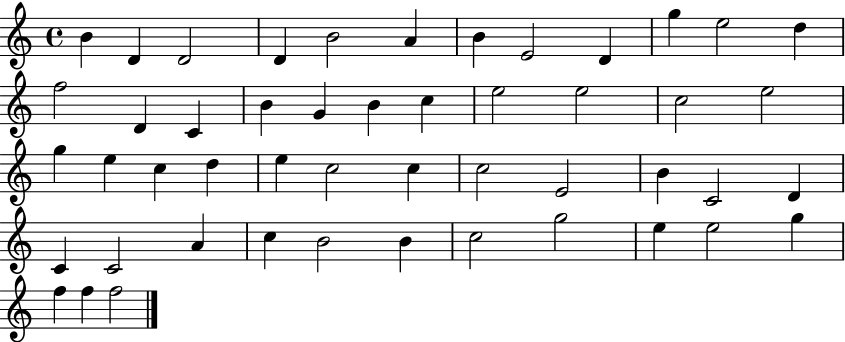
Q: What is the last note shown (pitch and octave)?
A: F5